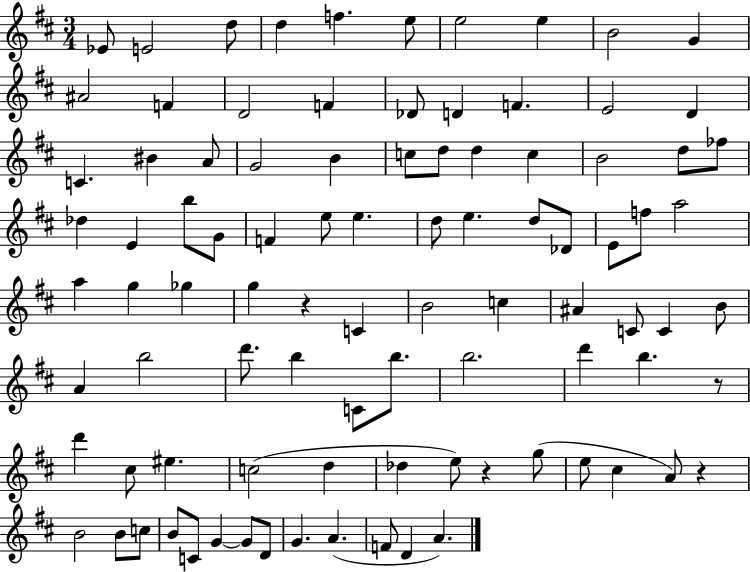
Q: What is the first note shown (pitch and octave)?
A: Eb4